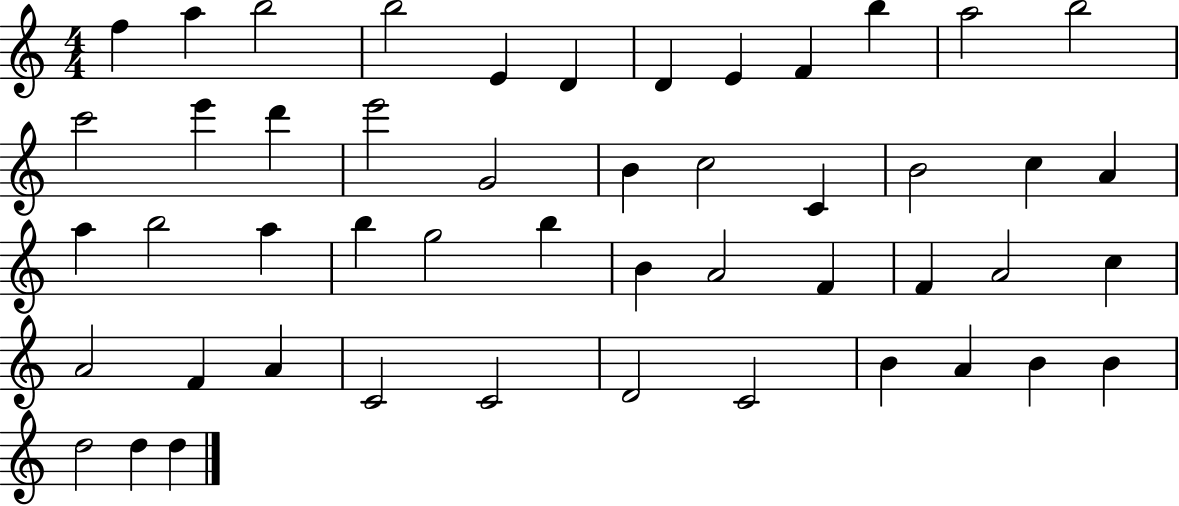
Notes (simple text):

F5/q A5/q B5/h B5/h E4/q D4/q D4/q E4/q F4/q B5/q A5/h B5/h C6/h E6/q D6/q E6/h G4/h B4/q C5/h C4/q B4/h C5/q A4/q A5/q B5/h A5/q B5/q G5/h B5/q B4/q A4/h F4/q F4/q A4/h C5/q A4/h F4/q A4/q C4/h C4/h D4/h C4/h B4/q A4/q B4/q B4/q D5/h D5/q D5/q